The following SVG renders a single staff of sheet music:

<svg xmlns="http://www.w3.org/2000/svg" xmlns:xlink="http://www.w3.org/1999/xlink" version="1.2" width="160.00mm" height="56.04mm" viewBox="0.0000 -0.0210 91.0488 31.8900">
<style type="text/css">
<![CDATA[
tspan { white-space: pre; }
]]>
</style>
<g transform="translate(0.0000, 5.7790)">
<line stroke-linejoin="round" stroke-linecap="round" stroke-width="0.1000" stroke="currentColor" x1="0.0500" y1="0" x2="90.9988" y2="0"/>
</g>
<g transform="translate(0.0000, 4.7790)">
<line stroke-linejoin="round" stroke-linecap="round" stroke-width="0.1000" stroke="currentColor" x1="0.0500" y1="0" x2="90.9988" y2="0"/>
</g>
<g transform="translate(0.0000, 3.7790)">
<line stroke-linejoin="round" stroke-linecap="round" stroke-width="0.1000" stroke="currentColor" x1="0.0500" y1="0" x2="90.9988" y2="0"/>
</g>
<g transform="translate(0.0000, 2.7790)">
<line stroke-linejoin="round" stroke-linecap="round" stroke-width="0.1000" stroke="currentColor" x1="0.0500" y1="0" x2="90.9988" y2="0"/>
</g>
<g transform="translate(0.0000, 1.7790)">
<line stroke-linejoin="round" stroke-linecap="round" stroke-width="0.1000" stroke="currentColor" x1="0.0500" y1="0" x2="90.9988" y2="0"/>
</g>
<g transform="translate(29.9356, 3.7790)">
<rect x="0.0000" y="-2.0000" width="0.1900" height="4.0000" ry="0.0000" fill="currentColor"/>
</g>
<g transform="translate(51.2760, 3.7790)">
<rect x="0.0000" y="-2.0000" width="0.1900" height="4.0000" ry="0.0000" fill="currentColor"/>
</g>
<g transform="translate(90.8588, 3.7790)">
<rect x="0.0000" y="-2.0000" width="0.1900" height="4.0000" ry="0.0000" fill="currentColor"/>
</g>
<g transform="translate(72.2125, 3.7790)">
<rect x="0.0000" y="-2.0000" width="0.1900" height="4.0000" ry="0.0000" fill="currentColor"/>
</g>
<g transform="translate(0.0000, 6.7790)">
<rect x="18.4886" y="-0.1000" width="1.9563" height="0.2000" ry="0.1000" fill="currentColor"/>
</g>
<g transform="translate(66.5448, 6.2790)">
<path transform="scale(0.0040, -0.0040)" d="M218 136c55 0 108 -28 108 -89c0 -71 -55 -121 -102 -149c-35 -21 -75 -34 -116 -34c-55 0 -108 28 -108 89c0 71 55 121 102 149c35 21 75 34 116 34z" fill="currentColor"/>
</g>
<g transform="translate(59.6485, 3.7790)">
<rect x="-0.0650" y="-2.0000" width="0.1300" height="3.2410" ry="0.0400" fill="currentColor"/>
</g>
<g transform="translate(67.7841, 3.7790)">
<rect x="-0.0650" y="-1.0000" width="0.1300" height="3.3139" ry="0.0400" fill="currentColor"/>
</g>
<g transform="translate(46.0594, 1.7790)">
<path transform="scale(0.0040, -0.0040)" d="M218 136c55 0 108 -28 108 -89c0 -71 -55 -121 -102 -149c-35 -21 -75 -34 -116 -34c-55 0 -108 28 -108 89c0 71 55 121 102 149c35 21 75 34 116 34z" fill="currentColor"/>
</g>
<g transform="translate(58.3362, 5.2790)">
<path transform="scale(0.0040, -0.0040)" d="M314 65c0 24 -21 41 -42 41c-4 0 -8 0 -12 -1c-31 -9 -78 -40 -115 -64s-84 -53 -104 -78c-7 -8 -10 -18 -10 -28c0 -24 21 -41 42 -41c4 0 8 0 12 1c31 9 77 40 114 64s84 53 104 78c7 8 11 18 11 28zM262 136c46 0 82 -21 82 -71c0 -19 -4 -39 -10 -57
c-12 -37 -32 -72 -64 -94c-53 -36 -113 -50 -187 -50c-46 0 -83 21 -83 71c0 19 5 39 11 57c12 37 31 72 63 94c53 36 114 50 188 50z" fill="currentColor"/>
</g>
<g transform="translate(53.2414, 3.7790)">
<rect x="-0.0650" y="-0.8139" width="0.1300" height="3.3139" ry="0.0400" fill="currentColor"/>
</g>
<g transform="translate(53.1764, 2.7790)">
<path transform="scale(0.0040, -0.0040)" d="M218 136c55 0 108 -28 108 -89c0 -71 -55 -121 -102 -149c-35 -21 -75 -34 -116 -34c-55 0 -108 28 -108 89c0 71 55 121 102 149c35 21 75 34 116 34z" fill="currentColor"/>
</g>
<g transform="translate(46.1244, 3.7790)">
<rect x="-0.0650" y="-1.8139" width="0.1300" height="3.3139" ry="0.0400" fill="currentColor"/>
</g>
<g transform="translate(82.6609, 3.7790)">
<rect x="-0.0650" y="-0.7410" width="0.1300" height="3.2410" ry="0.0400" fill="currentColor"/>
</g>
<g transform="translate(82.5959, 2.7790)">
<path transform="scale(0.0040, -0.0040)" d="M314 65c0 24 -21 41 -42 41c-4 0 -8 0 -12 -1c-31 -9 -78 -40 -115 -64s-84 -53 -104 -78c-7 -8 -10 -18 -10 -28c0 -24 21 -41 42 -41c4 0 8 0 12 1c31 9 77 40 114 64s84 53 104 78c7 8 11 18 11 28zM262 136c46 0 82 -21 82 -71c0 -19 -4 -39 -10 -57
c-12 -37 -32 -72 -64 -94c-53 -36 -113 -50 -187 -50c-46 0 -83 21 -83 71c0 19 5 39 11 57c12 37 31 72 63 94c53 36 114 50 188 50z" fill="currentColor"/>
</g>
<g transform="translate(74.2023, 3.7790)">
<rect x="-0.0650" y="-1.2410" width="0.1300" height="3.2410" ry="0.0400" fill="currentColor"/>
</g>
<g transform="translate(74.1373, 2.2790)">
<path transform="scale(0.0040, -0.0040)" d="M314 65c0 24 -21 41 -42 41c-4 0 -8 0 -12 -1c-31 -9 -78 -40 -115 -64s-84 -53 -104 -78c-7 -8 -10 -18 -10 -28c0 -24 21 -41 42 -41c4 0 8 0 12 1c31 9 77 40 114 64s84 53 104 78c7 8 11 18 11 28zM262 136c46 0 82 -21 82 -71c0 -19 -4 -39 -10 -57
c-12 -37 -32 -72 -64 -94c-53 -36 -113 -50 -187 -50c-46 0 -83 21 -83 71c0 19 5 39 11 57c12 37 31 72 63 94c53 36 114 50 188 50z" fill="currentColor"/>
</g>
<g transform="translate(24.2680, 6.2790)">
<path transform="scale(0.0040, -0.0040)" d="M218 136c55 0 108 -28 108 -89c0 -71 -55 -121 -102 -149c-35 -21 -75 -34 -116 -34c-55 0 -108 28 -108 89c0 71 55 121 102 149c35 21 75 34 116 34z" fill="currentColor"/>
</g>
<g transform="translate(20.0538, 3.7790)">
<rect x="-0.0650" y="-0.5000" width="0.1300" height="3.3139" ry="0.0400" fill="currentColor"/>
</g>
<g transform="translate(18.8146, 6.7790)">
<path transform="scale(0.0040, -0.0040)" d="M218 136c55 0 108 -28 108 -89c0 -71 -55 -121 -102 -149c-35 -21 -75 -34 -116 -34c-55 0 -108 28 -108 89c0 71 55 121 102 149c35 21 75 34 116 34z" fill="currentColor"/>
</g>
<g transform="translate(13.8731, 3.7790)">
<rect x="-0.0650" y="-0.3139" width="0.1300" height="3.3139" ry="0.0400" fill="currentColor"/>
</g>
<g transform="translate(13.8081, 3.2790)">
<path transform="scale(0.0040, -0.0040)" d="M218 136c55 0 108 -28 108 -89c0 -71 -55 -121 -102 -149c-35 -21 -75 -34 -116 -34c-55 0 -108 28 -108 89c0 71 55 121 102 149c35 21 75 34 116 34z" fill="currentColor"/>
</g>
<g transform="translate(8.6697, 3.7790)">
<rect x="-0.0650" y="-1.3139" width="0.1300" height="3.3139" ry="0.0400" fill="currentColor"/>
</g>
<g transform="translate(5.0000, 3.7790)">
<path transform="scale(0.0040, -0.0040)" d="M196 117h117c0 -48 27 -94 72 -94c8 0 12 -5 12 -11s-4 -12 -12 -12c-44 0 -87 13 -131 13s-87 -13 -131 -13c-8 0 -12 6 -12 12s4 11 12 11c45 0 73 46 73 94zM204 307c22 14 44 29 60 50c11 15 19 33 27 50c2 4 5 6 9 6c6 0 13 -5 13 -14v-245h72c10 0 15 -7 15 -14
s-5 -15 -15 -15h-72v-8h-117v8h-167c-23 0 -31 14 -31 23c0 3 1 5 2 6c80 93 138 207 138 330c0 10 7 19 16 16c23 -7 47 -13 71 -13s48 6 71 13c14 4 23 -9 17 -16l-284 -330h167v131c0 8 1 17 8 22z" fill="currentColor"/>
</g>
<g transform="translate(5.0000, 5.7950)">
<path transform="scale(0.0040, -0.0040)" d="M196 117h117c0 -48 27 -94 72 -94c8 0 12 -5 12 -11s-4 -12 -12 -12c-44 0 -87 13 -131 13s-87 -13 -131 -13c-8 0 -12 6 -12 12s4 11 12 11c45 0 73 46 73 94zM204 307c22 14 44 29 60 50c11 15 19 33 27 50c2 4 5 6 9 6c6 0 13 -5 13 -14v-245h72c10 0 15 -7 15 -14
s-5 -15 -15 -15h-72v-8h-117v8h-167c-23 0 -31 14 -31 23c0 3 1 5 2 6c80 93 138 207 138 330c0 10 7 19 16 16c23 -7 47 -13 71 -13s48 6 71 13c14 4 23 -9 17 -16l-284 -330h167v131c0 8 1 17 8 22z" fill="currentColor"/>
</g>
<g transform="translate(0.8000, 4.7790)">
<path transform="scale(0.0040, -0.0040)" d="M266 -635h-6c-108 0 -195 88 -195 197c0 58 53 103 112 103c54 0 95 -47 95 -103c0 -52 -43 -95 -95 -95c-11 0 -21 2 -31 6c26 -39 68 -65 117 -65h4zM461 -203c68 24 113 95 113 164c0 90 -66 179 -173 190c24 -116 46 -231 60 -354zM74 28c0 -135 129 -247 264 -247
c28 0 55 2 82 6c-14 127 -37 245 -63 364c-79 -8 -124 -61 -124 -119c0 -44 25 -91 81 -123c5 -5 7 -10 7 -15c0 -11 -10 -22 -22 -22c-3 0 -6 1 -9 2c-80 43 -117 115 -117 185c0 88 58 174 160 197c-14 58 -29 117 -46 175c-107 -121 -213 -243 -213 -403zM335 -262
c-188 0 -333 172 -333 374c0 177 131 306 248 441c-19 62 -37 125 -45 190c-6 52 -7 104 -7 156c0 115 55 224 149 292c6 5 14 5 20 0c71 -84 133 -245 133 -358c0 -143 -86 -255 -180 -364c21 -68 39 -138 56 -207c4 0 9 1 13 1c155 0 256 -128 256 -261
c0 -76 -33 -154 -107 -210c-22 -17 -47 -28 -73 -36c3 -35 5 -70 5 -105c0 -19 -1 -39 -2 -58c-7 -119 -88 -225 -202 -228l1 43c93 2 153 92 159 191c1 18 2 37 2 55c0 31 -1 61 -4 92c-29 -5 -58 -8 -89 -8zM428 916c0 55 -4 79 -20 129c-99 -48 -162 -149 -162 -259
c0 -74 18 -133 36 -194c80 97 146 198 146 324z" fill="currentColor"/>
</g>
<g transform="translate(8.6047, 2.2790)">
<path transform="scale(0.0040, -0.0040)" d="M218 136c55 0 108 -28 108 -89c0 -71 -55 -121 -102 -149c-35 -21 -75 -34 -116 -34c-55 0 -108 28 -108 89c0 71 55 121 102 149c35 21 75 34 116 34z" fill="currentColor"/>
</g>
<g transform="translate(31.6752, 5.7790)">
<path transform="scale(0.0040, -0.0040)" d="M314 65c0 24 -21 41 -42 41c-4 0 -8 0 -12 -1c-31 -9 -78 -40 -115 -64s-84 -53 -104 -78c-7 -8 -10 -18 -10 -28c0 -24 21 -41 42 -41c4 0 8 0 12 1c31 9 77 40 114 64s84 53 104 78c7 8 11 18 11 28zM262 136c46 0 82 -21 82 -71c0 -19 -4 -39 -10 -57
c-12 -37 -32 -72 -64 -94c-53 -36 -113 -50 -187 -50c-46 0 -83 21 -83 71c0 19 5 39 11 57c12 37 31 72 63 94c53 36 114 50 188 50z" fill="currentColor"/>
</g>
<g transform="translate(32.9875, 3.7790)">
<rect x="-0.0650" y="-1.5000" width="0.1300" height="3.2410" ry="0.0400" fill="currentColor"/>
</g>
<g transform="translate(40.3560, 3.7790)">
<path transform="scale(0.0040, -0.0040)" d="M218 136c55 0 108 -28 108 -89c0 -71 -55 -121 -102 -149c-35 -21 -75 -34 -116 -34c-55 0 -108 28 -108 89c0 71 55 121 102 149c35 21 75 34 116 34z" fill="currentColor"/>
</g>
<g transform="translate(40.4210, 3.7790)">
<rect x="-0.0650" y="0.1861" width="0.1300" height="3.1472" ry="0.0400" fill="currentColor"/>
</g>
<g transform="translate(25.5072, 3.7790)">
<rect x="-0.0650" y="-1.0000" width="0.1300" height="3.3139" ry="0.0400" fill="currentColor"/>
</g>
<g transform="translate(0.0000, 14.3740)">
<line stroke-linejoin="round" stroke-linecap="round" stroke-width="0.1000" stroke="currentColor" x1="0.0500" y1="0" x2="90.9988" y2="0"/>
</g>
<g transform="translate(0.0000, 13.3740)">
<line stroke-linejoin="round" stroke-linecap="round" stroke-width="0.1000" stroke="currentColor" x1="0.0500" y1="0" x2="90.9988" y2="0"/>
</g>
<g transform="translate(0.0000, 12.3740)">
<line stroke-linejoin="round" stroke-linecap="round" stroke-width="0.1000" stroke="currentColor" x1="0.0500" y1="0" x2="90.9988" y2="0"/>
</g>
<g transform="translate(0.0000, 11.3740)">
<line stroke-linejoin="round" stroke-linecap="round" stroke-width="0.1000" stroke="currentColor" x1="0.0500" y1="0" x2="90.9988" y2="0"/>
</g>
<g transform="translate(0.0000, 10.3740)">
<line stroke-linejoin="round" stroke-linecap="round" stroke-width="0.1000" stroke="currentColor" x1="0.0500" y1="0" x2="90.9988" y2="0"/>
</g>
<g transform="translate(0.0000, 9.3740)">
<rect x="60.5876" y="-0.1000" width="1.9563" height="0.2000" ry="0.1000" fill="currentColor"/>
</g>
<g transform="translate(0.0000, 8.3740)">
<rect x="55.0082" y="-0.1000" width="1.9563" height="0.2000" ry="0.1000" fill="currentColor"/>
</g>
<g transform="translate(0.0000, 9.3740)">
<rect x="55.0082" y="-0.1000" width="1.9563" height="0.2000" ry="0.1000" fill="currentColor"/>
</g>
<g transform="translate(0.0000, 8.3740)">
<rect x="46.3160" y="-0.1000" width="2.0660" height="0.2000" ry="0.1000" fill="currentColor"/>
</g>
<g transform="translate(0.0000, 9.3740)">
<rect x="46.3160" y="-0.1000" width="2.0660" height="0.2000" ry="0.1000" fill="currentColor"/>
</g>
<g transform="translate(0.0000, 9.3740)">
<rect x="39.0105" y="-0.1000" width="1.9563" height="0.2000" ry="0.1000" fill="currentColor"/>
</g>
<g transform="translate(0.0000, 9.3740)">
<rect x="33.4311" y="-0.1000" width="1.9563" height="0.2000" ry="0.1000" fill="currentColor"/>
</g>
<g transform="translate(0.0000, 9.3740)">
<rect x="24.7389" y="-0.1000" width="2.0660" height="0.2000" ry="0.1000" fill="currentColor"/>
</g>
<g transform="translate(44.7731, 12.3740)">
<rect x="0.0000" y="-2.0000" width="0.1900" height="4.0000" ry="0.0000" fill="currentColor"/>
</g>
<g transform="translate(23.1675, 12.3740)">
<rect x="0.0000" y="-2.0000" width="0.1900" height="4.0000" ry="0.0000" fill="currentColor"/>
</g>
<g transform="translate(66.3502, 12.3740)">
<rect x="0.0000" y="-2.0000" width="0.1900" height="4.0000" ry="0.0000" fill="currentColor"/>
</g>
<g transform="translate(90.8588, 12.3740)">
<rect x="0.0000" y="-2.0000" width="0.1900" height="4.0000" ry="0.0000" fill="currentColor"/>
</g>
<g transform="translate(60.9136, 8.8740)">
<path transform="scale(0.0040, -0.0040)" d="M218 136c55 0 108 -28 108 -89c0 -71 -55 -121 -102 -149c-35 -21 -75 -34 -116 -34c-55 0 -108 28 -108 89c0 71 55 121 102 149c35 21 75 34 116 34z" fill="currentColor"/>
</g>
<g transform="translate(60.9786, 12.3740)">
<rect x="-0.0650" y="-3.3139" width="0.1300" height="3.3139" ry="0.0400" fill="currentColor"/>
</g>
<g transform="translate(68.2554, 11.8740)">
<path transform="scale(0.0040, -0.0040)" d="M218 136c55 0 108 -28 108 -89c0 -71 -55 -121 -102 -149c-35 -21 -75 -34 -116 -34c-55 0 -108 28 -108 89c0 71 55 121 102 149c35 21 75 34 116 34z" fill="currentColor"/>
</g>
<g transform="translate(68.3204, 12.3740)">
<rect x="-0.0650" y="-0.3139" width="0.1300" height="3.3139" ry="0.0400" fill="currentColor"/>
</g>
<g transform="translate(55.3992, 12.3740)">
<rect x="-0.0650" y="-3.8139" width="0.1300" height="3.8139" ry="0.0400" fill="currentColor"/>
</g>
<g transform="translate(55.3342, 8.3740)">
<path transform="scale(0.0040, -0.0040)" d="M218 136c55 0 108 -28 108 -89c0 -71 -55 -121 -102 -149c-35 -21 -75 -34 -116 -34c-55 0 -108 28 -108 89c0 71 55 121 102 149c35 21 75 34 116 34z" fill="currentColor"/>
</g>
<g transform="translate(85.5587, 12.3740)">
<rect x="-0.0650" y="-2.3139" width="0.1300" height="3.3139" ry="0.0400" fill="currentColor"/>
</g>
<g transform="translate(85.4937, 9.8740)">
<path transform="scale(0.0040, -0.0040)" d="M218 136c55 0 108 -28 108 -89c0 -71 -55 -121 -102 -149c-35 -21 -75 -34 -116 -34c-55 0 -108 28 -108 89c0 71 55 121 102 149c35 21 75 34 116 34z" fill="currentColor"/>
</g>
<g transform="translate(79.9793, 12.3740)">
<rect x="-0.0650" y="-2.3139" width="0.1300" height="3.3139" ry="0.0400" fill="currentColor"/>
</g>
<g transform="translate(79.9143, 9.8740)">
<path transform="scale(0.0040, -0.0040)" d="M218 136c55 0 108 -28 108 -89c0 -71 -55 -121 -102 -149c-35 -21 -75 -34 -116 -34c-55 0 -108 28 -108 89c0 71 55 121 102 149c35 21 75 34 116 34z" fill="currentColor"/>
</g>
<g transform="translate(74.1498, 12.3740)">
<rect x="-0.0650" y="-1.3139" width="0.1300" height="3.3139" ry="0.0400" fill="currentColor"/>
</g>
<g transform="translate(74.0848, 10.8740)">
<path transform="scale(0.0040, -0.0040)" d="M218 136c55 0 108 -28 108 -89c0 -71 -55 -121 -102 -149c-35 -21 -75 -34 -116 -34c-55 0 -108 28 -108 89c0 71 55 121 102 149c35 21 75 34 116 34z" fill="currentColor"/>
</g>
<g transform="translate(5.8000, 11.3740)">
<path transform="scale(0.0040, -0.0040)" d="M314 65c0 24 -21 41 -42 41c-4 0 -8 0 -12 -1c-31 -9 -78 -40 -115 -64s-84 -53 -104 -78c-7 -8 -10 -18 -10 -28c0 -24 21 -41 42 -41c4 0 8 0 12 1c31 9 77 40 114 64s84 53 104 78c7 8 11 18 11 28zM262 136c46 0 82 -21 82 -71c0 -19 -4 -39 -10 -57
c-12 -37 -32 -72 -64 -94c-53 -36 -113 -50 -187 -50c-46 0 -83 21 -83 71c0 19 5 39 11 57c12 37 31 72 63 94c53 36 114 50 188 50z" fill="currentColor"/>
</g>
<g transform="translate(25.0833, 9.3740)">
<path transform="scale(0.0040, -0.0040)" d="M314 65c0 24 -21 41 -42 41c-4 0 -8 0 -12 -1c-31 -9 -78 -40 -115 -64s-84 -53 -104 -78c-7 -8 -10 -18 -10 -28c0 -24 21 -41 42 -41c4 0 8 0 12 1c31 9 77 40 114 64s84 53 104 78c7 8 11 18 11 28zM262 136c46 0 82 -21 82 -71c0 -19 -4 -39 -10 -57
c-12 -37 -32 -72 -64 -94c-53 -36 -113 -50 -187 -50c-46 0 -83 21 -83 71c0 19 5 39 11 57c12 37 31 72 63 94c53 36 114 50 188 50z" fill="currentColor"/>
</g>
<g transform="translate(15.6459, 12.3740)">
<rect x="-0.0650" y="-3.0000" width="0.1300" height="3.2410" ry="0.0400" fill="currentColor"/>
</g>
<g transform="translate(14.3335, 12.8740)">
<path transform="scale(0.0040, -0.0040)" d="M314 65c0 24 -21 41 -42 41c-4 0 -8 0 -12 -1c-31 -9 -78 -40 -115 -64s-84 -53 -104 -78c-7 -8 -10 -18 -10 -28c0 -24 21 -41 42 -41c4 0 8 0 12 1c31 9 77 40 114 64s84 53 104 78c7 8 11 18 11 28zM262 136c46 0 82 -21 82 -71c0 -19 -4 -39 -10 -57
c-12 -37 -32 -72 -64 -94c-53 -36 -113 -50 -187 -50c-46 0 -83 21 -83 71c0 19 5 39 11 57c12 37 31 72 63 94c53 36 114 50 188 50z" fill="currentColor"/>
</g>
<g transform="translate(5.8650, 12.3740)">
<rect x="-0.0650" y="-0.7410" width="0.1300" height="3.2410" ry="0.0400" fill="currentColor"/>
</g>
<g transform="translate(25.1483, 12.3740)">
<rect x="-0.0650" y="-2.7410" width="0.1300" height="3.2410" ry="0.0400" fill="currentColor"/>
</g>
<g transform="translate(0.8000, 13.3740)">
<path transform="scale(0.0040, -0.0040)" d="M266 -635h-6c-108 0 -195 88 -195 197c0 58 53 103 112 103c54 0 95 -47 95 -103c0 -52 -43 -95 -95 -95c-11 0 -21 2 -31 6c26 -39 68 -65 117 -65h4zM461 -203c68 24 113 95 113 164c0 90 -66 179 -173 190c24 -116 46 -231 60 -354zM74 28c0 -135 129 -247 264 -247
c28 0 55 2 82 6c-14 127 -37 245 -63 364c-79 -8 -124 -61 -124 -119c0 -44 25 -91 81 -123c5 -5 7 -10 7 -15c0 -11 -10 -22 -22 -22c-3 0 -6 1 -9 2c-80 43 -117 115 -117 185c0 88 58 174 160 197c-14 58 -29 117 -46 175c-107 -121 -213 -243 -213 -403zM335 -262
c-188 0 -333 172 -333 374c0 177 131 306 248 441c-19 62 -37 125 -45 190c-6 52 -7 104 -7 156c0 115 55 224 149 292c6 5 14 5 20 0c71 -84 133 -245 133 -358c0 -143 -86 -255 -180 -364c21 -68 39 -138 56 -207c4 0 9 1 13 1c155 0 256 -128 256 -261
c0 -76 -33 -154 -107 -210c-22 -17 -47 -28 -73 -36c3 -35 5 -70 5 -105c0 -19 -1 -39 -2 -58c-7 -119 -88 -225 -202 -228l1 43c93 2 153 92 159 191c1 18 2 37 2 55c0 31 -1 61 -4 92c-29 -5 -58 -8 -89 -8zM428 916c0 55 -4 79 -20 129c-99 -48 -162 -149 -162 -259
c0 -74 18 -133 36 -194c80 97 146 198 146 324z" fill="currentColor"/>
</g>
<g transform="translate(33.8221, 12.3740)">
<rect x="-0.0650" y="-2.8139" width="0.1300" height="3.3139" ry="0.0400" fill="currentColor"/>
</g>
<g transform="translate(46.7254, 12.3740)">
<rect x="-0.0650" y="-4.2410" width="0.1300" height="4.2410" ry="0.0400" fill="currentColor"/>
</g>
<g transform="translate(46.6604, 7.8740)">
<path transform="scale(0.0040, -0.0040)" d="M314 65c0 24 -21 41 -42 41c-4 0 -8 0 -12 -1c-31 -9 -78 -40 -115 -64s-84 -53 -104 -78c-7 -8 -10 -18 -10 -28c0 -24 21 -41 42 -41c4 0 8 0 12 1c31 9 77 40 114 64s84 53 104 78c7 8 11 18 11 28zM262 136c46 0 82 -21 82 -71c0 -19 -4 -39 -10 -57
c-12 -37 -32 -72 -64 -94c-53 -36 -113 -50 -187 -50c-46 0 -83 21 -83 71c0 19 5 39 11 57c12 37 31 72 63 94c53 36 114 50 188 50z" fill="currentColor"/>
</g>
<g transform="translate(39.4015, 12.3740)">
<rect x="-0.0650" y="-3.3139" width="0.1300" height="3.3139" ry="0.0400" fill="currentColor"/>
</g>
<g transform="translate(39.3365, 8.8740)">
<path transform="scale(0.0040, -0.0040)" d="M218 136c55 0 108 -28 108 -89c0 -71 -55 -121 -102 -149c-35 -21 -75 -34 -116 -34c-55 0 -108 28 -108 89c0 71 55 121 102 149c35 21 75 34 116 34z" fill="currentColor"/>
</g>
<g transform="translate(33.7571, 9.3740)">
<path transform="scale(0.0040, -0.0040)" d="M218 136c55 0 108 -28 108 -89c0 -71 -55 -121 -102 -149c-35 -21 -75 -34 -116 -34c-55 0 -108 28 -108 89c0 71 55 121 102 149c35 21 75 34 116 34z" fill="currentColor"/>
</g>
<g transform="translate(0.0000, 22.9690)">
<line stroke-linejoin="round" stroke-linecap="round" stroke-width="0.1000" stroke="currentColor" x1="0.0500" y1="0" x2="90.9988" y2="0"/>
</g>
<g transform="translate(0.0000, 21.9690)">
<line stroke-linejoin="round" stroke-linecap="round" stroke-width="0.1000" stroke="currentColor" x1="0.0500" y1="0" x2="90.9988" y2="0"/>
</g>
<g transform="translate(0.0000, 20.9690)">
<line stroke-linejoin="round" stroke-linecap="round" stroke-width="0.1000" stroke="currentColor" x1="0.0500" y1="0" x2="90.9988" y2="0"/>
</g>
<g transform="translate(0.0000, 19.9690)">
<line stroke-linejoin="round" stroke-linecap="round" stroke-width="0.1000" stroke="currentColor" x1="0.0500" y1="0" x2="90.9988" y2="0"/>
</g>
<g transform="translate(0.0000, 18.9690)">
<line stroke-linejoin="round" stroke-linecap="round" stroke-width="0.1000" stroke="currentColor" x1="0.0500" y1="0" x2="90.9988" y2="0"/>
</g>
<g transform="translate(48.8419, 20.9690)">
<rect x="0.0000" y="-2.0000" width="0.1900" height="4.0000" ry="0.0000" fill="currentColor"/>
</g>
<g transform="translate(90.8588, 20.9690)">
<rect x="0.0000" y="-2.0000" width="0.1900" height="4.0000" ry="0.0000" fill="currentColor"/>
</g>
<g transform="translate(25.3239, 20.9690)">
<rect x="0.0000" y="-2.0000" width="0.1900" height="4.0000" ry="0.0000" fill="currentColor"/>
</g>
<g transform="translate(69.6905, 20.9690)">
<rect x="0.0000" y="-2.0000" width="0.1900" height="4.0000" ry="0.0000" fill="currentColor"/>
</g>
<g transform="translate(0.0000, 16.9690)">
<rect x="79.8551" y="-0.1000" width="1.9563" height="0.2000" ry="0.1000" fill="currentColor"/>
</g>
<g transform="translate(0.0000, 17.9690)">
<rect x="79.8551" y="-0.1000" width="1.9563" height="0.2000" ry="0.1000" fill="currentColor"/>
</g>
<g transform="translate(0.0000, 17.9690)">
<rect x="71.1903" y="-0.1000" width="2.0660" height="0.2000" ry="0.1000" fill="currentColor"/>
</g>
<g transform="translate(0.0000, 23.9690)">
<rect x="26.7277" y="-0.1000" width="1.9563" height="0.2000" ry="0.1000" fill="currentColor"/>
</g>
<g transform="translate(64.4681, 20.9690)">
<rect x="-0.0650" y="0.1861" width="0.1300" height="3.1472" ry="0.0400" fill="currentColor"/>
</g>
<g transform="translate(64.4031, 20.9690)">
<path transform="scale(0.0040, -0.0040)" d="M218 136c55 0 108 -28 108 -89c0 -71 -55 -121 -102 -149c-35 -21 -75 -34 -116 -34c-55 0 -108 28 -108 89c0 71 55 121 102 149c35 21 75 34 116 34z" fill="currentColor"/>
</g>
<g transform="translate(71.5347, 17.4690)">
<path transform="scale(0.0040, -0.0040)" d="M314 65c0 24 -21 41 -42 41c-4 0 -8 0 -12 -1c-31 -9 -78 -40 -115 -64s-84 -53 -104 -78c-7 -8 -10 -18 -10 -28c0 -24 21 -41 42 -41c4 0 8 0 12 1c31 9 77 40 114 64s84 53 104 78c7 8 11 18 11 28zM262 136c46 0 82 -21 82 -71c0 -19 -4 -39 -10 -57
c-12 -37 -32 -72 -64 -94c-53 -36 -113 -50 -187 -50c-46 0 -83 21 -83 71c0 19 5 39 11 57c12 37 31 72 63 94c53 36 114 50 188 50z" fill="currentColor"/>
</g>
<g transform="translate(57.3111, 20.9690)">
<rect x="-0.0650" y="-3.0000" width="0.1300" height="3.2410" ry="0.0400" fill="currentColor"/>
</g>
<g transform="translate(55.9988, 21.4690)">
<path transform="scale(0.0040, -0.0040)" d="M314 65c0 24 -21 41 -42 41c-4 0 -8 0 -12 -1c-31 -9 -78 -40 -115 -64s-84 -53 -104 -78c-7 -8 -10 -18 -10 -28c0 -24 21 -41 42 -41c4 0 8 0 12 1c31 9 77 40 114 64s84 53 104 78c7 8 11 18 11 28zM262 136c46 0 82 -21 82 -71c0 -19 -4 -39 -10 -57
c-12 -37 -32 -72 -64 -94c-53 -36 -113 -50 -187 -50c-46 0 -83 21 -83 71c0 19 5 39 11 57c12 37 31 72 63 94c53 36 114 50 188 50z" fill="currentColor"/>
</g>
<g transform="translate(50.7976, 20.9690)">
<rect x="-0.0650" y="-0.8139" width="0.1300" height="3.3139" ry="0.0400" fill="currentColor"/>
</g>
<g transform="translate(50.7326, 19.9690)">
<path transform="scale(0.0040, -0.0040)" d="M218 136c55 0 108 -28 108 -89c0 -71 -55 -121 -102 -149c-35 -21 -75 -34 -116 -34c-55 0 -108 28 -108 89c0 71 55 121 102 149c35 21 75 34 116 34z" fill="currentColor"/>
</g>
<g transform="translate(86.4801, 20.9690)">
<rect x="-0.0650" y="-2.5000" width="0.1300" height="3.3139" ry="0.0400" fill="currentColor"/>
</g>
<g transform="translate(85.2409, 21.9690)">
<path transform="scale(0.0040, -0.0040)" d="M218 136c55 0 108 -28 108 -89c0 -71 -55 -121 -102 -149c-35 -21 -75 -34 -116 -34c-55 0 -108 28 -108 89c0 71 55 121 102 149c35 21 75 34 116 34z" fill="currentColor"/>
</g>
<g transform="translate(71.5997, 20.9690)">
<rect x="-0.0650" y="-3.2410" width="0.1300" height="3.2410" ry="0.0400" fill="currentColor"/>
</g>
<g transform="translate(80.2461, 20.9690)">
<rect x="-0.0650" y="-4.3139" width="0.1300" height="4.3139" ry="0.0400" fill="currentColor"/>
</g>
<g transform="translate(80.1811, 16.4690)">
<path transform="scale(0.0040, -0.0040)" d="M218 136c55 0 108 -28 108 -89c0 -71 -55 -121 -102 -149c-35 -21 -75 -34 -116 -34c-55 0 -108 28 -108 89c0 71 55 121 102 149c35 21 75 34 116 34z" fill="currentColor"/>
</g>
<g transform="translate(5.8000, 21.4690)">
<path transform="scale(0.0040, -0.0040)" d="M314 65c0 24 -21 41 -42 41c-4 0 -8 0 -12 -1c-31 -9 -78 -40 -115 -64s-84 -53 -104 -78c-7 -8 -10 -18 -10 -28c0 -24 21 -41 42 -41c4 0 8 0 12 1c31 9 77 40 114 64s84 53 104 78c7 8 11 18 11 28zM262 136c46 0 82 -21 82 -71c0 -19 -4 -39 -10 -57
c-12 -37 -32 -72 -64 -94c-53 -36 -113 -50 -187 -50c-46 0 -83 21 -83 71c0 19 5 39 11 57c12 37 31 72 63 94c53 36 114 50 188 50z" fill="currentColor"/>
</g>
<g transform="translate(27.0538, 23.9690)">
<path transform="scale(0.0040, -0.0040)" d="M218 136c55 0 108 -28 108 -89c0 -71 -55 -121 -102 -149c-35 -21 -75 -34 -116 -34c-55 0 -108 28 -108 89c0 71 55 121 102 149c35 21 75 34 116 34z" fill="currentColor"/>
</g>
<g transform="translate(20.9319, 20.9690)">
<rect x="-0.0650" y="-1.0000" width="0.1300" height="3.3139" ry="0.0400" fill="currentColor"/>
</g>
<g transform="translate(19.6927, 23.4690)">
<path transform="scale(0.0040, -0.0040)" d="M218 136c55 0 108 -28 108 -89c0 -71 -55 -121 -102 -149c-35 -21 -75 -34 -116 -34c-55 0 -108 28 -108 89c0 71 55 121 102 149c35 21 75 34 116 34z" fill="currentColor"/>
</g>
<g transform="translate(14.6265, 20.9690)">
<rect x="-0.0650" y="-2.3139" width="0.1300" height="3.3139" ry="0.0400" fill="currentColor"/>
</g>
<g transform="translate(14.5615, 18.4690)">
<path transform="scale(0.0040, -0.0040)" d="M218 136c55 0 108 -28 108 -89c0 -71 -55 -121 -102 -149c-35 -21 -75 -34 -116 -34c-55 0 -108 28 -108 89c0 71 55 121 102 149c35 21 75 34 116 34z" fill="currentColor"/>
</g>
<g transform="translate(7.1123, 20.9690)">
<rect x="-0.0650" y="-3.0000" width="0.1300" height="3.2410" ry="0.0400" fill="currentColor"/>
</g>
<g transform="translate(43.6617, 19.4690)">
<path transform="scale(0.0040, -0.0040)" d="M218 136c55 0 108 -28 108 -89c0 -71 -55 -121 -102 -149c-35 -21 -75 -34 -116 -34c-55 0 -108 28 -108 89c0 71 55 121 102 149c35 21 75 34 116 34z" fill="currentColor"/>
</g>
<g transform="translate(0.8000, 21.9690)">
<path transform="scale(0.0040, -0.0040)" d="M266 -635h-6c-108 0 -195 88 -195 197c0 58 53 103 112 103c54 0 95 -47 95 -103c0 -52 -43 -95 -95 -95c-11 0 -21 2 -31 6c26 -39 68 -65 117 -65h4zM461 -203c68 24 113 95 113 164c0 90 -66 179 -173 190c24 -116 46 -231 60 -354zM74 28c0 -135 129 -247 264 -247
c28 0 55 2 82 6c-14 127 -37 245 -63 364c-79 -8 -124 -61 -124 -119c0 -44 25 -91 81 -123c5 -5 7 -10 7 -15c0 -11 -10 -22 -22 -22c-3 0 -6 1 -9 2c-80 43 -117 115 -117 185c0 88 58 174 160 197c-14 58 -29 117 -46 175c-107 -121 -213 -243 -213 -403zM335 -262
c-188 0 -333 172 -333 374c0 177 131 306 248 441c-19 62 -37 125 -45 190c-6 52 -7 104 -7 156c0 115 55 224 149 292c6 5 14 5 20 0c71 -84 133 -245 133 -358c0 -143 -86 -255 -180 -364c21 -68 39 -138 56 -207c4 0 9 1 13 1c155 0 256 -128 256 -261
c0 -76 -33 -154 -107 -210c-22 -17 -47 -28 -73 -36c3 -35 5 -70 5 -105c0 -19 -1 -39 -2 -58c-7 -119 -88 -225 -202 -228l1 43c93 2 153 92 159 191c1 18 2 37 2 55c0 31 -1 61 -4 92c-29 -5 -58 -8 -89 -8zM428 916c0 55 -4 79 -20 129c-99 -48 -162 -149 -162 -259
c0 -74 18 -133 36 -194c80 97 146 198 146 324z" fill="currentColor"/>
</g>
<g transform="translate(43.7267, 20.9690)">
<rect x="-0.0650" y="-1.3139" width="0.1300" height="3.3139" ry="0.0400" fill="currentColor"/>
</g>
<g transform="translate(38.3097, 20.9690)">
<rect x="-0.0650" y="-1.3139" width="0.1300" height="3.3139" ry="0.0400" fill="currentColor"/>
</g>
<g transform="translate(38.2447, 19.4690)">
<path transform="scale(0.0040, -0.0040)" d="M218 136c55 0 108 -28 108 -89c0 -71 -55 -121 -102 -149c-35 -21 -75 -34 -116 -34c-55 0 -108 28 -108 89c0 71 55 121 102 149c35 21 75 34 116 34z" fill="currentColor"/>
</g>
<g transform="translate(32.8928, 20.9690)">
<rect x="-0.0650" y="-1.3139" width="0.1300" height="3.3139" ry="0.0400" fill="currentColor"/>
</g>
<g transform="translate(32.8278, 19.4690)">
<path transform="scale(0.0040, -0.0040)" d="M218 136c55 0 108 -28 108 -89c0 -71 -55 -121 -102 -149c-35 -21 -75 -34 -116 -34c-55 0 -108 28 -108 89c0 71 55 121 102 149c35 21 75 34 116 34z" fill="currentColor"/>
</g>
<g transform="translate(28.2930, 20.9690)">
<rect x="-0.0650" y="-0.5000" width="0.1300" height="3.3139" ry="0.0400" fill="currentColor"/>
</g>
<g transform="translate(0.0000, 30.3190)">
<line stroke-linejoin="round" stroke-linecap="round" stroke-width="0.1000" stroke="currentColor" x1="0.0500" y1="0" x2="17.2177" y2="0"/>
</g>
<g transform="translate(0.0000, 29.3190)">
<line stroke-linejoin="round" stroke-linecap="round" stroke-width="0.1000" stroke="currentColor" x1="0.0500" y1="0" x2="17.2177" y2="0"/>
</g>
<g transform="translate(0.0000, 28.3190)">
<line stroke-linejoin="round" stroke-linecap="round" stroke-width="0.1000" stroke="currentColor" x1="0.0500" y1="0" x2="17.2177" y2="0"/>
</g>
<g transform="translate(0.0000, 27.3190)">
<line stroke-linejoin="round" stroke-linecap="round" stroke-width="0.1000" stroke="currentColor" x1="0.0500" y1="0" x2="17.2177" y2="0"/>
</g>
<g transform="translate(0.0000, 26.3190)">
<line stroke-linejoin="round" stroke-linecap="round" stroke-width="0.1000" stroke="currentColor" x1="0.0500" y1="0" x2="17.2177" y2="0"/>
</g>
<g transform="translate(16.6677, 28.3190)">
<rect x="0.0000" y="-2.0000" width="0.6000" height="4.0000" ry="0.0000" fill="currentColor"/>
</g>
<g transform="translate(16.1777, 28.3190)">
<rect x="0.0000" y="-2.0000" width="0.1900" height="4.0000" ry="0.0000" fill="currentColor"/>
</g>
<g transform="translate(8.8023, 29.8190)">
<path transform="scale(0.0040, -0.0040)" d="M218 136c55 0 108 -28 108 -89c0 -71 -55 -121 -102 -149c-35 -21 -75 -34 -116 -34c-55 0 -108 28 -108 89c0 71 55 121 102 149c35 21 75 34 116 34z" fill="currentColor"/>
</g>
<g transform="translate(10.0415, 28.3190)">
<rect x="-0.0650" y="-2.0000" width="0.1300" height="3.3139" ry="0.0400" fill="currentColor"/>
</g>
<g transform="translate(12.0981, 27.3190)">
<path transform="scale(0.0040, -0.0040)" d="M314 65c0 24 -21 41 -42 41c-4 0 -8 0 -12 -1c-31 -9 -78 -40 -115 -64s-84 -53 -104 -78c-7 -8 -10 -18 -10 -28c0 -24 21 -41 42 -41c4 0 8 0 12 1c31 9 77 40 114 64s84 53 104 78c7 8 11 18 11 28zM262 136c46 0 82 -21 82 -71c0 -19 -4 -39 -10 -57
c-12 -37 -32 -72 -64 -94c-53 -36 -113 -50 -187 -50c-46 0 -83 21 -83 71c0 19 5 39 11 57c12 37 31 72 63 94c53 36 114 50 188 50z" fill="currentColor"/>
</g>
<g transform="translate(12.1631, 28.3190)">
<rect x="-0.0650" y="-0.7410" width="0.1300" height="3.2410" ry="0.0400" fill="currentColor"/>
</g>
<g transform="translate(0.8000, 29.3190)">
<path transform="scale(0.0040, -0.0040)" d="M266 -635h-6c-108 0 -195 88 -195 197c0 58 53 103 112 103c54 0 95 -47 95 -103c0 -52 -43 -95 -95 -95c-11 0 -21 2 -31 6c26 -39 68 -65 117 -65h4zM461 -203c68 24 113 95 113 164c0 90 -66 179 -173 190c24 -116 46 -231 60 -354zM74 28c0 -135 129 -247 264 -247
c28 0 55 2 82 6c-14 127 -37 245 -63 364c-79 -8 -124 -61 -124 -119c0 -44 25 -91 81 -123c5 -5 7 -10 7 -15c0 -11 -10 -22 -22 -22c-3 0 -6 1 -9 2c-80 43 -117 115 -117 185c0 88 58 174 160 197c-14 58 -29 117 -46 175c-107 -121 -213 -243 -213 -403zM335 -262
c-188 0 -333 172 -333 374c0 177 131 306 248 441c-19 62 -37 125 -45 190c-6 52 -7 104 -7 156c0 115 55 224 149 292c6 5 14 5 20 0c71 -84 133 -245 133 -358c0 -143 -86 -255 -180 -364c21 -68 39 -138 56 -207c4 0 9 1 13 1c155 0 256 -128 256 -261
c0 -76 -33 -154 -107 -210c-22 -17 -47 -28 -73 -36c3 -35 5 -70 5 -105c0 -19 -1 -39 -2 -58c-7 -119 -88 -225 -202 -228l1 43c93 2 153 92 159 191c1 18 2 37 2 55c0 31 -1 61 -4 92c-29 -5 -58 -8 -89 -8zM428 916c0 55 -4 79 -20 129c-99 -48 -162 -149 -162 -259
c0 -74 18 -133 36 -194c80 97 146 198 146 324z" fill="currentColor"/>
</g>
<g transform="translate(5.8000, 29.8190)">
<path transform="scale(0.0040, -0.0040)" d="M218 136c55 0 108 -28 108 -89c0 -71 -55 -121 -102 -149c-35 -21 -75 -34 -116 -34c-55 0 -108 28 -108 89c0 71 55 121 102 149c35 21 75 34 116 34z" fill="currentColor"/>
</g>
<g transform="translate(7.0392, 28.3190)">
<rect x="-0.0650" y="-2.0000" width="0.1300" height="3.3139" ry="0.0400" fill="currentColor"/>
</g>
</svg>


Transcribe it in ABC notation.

X:1
T:
M:4/4
L:1/8
K:C
e2 c2 C2 D2 | E4 B2 f2 | d2 F4 D2 | e4 d4 |
d4 A4 | a4 a2 b2 | d'4 c'2 b2 | c2 e2 g2 g2 |
A4 g2 D2 | C2 e2 e2 e2 | d2 A4 B2 | b4 d'2 G2 |
F2 F2 d4 |]